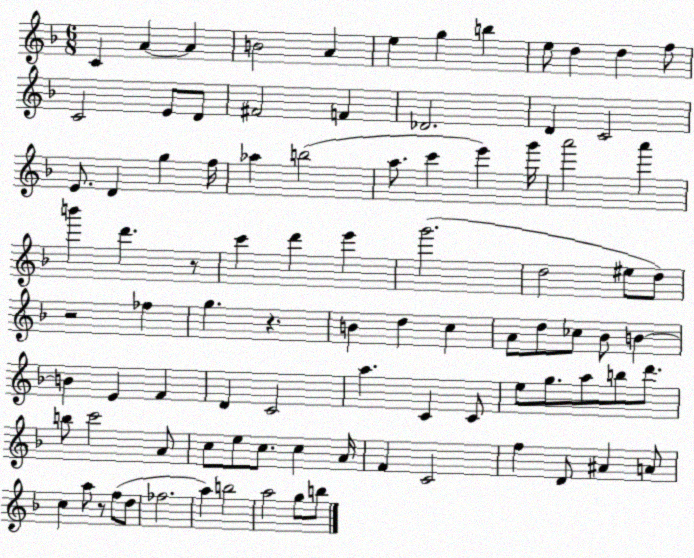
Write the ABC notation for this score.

X:1
T:
M:6/8
L:1/8
K:F
C2 A2- A2 | =B4 A2 | e2 g2 =b2 | e d2 d2 f |
C4 E D | ^F4 =F2 | _D6 | D2 C4 |
E3/2 D2 g2 f/2 | _a2 (=b4 | a3/2 c'2 e'2) g'/2 | a'4 a'2 |
=b'2 d'3 z | c'2 d'2 e'2 | (g'6 | d4 ^e d) |
z4 _f2 | g3 z3 | =B2 d2 c2 | A d _c B =B2- |
=B2 E2 F2 | D2 C4 | a3 C2 C | e g3/2 a =b d'3/2 |
=b c'4 A | c e c3/2 c2 A/2 | F2 C4 | f2 D ^A2 =A |
c2 a z (f d | _f6 | a2) =b4 | a4 g =b |]